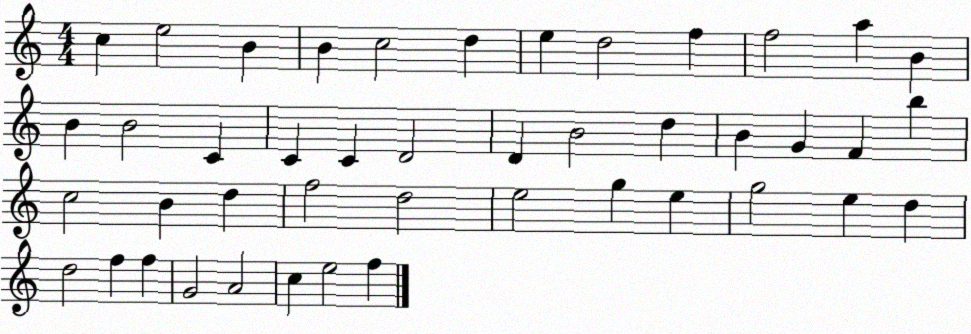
X:1
T:
M:4/4
L:1/8
K:C
c2 e4 B2 | B2 c4 d2 | e2 d4 f2 | f4 a2 B2 |
B2 B4 C2 | C2 C2 D4 | D2 B4 d2 | B2 G2 F2 b2 |
c4 B2 d2 | f4 d4 | e4 g2 e2 | g4 e2 d2 |
d4 f2 f2 | G4 A4 | c2 e4 f2 |]